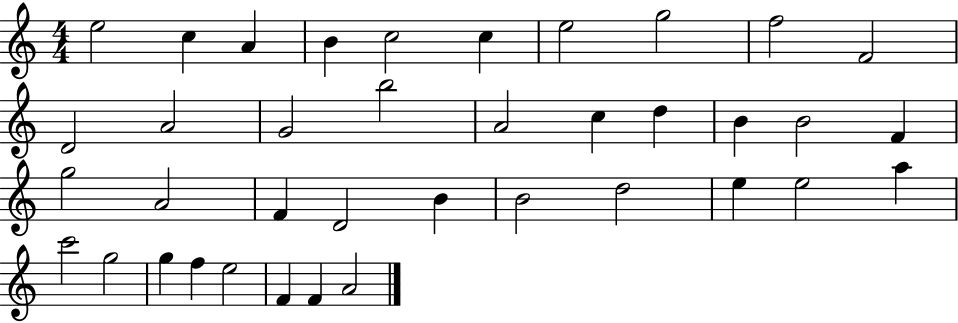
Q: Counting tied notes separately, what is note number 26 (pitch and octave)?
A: B4